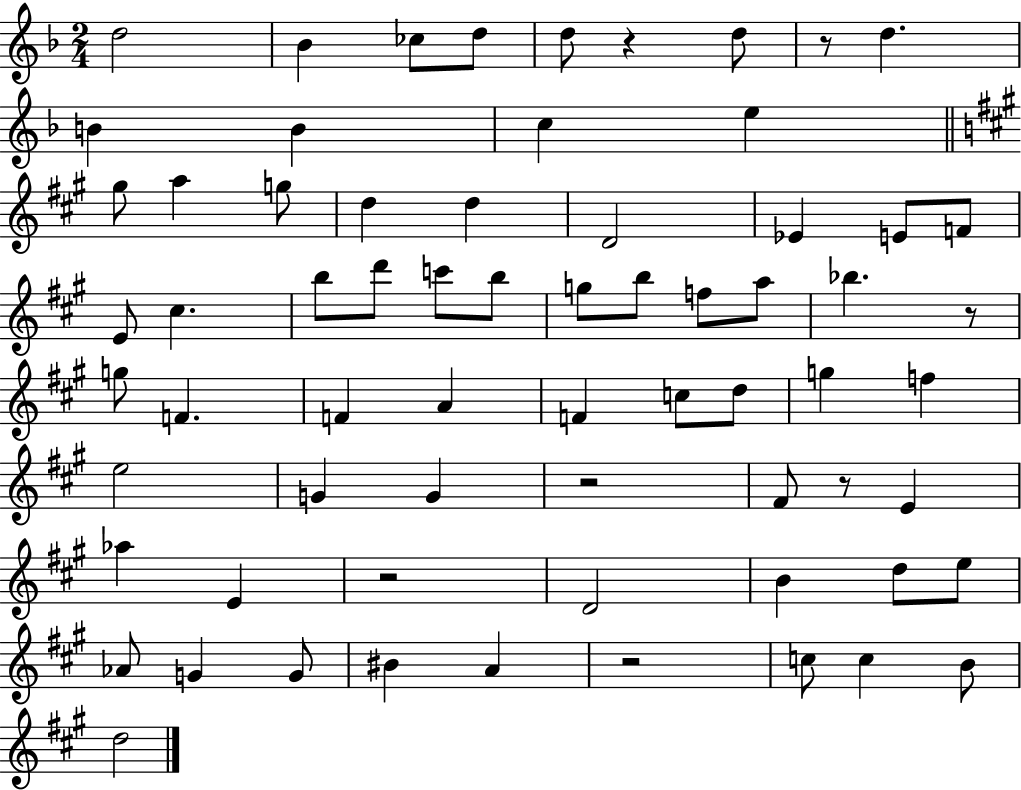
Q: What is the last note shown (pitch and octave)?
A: D5